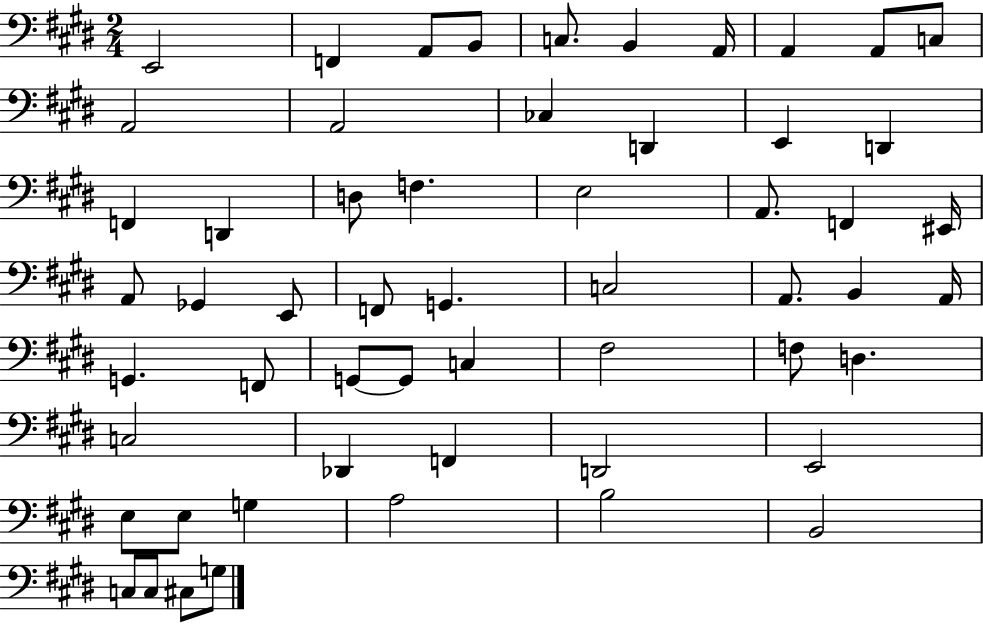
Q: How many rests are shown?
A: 0